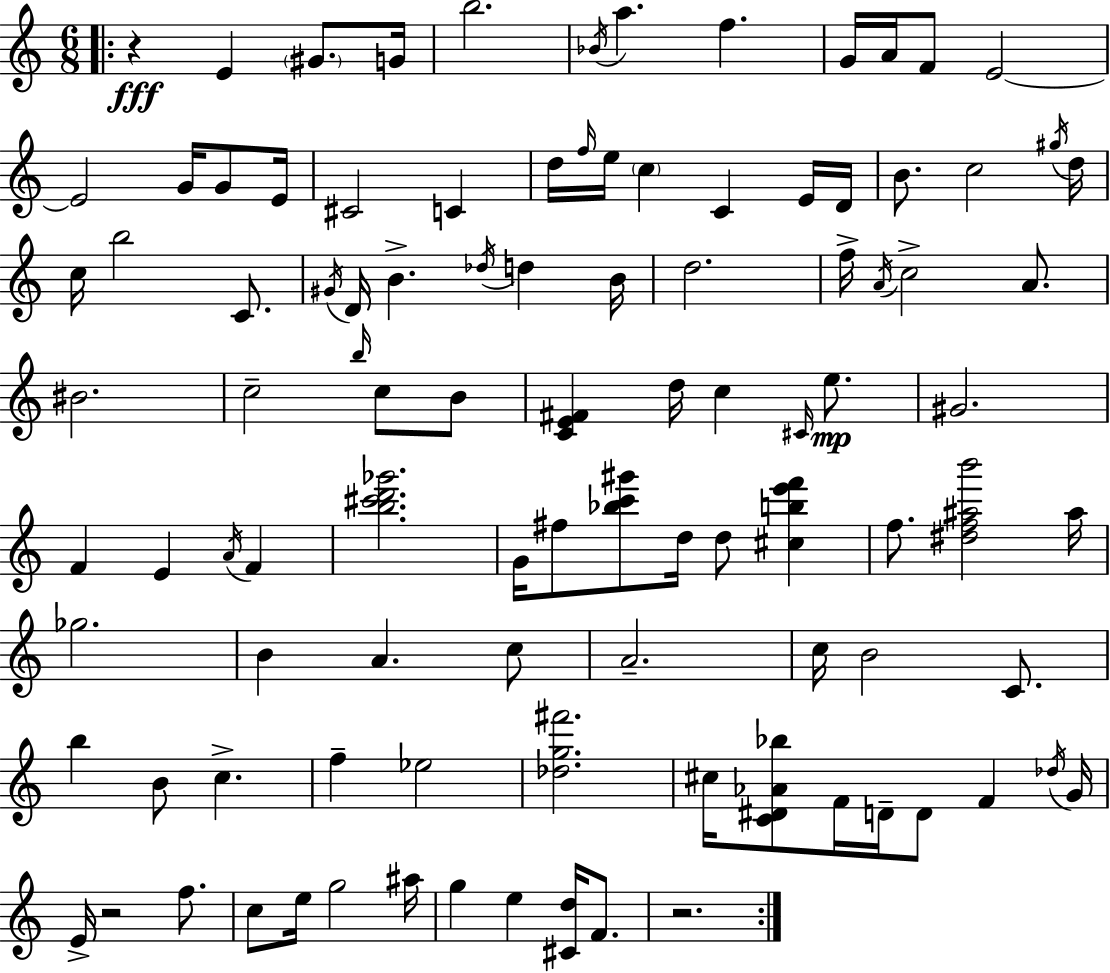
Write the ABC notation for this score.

X:1
T:
M:6/8
L:1/8
K:C
|: !fff!z2 E2 ^G3/2 =G/2 | b6 | {/_B/2} a3 f3 | G/2 A/2 F E4- |
E4 G/2 G E/2 | ^C4 =C2 | d/2 {f/2} e/2 c2 C2 E/2 D/2 | B3/2 c4 {/^g/2} d/2 |
c/2 b4 C3/2 | {/^G/2} D/2 !accent!B3 {/_d/2} =d2 B/2 | d6 | !accent!f/2 {/A/2} !accent!c4 A3/2 |
^B6 | !tenuto!c4 {b/2} c B | [CE^F]2 d/2 c2 {^C/2} !mp!e3/2 | ^G6 |
F2 E2 {/A/2} F2 | [b^c'd'_g']6 | G/2 ^f [_bc'^g'] d/2 d [^c=be'=f']2 | f3/2 [^df^ab']4 ^a/2 |
_g6 | B2 A3 c | !tenuto!A6 | c/2 B4 C3/2 |
b2 B !accent!c3 | !tenuto!f2 _e4 | [_dg^f']6 | ^c/2 [=C^D_A_b] F/2 !tenuto!=D/2 =D F2 {/_d/2} G/2 |
!accent!E/2 z4 f3/2 | c e/2 g4 ^a/2 | g2 e2 [^Cd]/2 F3/2 | z6 :|